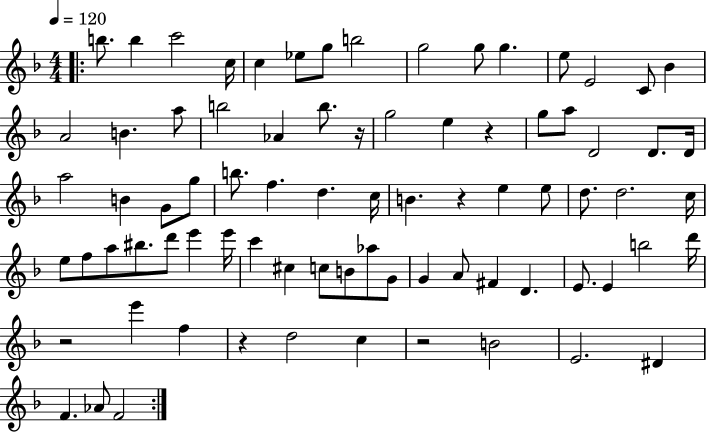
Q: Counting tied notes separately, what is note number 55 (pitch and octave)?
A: G4